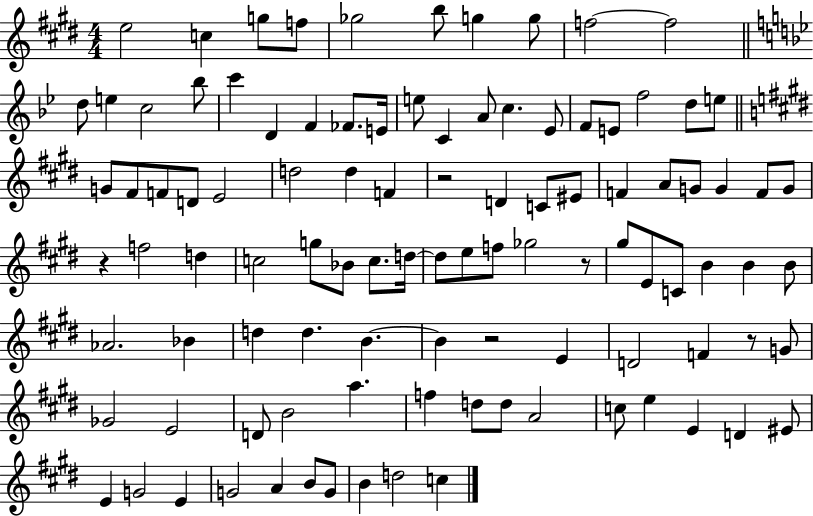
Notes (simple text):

E5/h C5/q G5/e F5/e Gb5/h B5/e G5/q G5/e F5/h F5/h D5/e E5/q C5/h Bb5/e C6/q D4/q F4/q Fb4/e. E4/s E5/e C4/q A4/e C5/q. Eb4/e F4/e E4/e F5/h D5/e E5/e G4/e F#4/e F4/e D4/e E4/h D5/h D5/q F4/q R/h D4/q C4/e E#4/e F4/q A4/e G4/e G4/q F4/e G4/e R/q F5/h D5/q C5/h G5/e Bb4/e C5/e. D5/s D5/e E5/e F5/e Gb5/h R/e G#5/e E4/e C4/e B4/q B4/q B4/e Ab4/h. Bb4/q D5/q D5/q. B4/q. B4/q R/h E4/q D4/h F4/q R/e G4/e Gb4/h E4/h D4/e B4/h A5/q. F5/q D5/e D5/e A4/h C5/e E5/q E4/q D4/q E#4/e E4/q G4/h E4/q G4/h A4/q B4/e G4/e B4/q D5/h C5/q